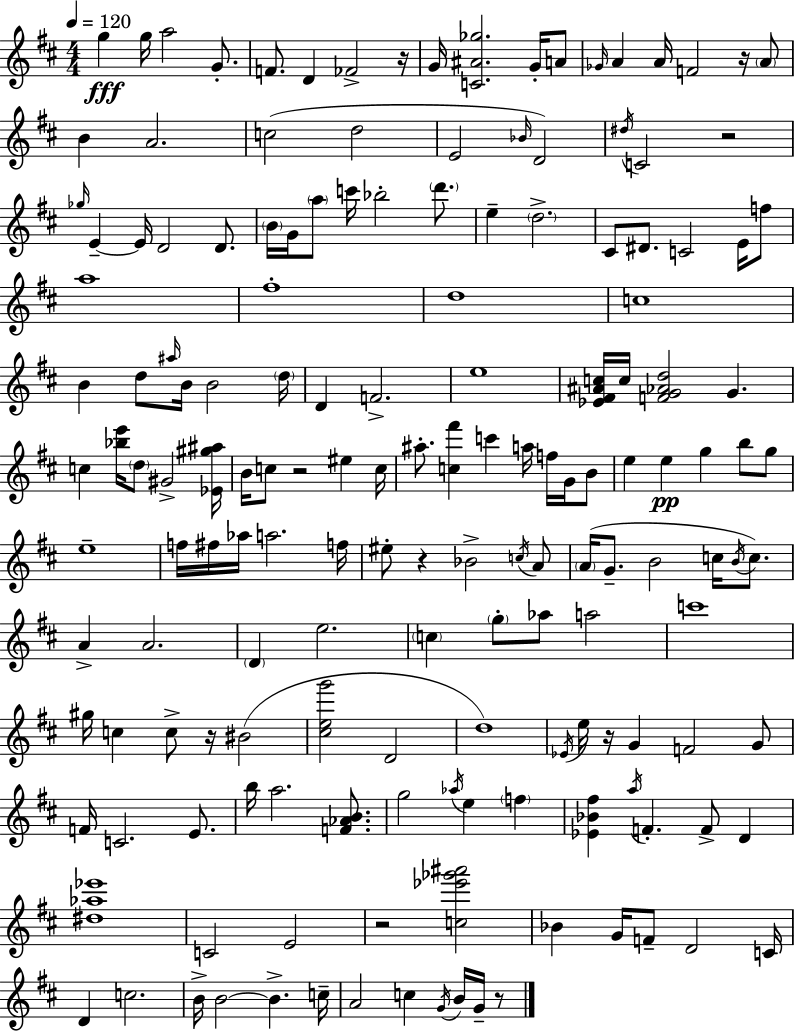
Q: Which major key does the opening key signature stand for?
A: D major